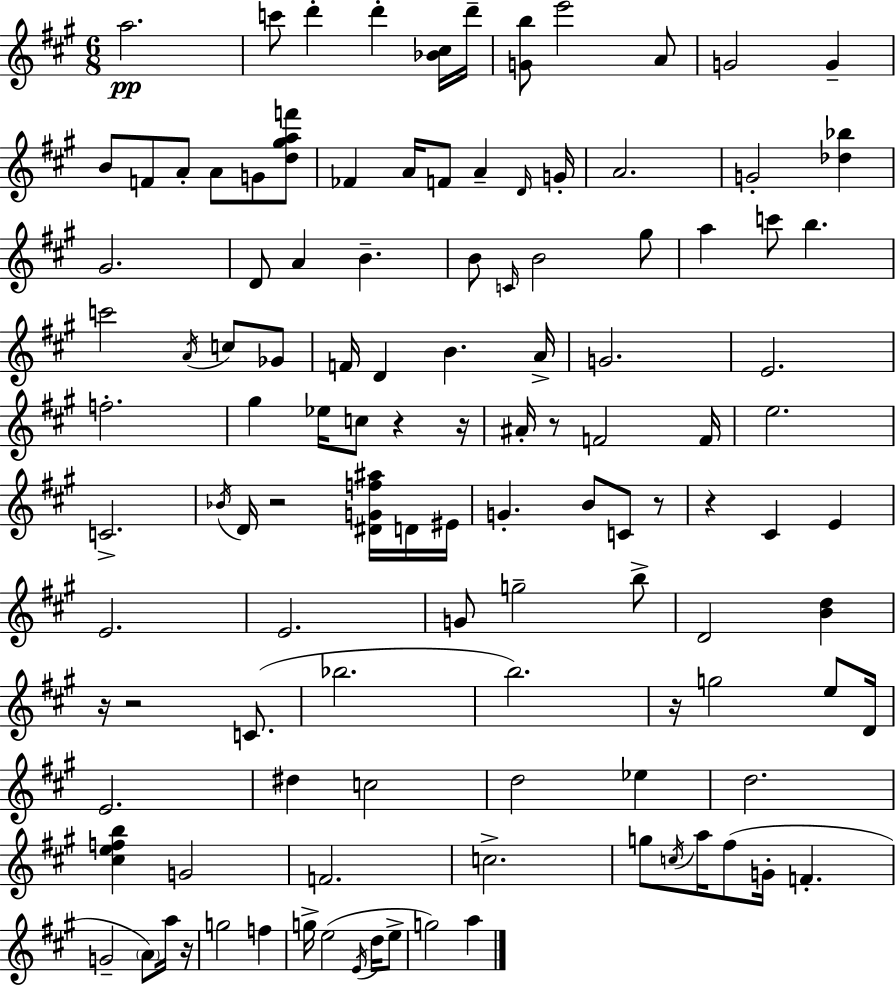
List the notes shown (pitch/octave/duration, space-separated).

A5/h. C6/e D6/q D6/q [Bb4,C#5]/s D6/s [G4,B5]/e E6/h A4/e G4/h G4/q B4/e F4/e A4/e A4/e G4/e [D5,G#5,A5,F6]/e Fb4/q A4/s F4/e A4/q {D4/s} G4/s A4/h. G4/h [Db5,Bb5]/q G#4/h. D4/e A4/q B4/q. B4/e {C4/s} B4/h G#5/e A5/q C6/e B5/q. C6/h {A4/s} C5/e Gb4/e F4/s D4/q B4/q. A4/s G4/h. E4/h. F5/h. G#5/q Eb5/s C5/e R/q R/s A#4/s R/e F4/h F4/s E5/h. C4/h. {Bb4/s} D4/s R/h [D#4,G4,F5,A#5]/s D4/s E#4/s G4/q. B4/e C4/e R/e R/q C#4/q E4/q E4/h. E4/h. G4/e G5/h B5/e D4/h [B4,D5]/q R/s R/h C4/e. Bb5/h. B5/h. R/s G5/h E5/e D4/s E4/h. D#5/q C5/h D5/h Eb5/q D5/h. [C#5,E5,F5,B5]/q G4/h F4/h. C5/h. G5/e {C5/s} A5/s F#5/e G4/s F4/q. G4/h A4/e A5/s R/s G5/h F5/q G5/s E5/h {E4/s} D5/s E5/e G5/h A5/q